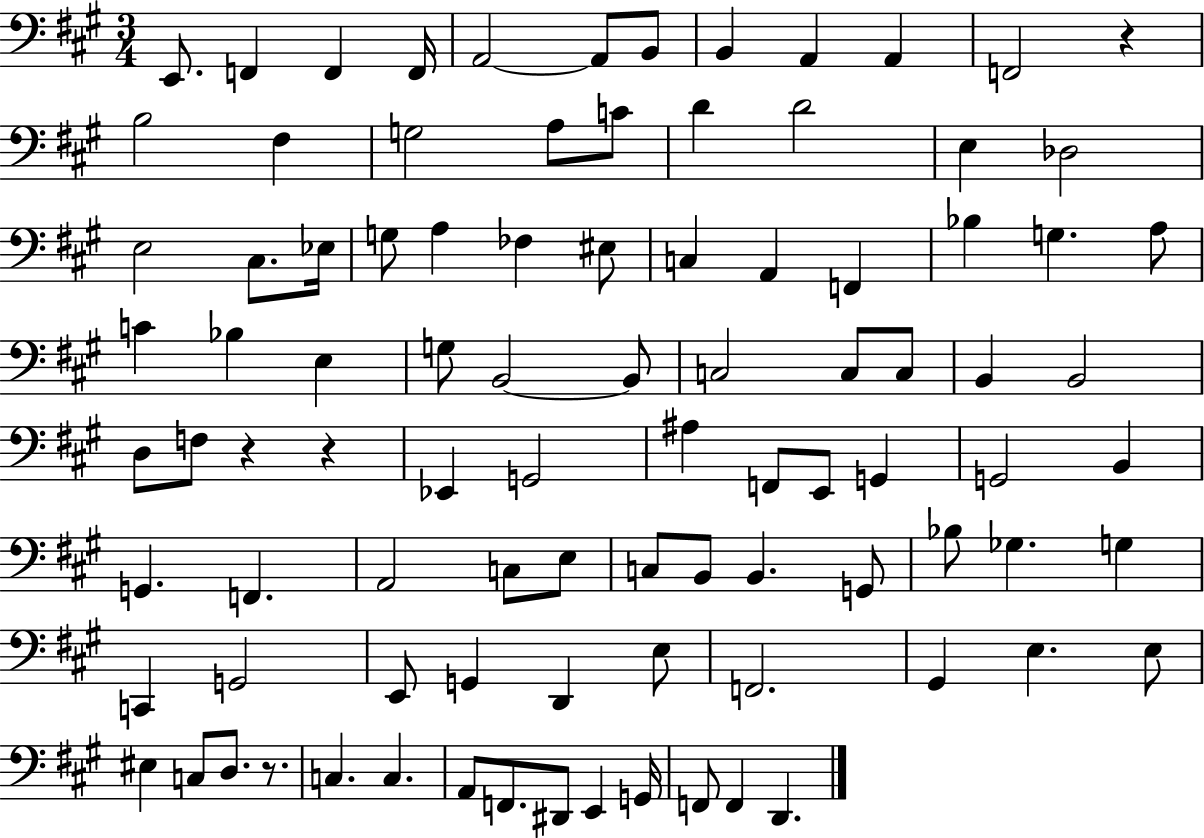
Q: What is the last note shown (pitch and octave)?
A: D2